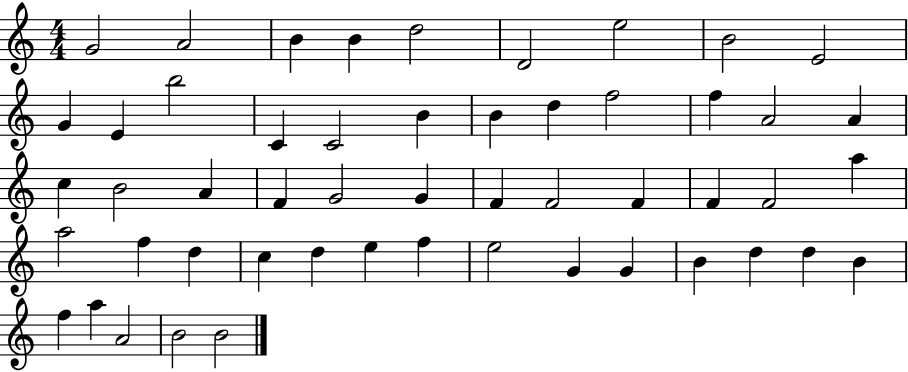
G4/h A4/h B4/q B4/q D5/h D4/h E5/h B4/h E4/h G4/q E4/q B5/h C4/q C4/h B4/q B4/q D5/q F5/h F5/q A4/h A4/q C5/q B4/h A4/q F4/q G4/h G4/q F4/q F4/h F4/q F4/q F4/h A5/q A5/h F5/q D5/q C5/q D5/q E5/q F5/q E5/h G4/q G4/q B4/q D5/q D5/q B4/q F5/q A5/q A4/h B4/h B4/h